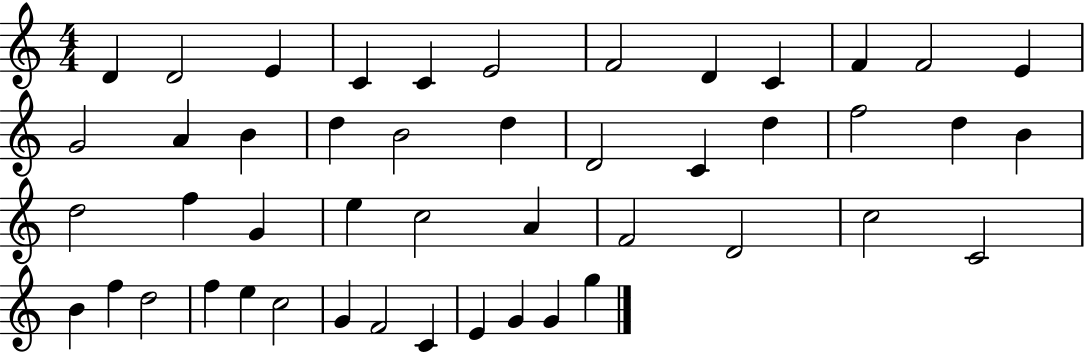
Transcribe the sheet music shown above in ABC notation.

X:1
T:
M:4/4
L:1/8
K:C
D2 D4 E2 | C2 C2 E4 | F4 D2 C2 | F2 F4 E2 |
G4 A2 B2 | d2 B4 d2 | D4 C2 d2 | f4 d2 B2 |
d4 f2 G2 | e2 c4 A2 | F4 D4 | c4 C4 |
B2 f2 d4 | f2 e2 c4 | G2 F4 C2 | E2 G2 G2 g2 |]